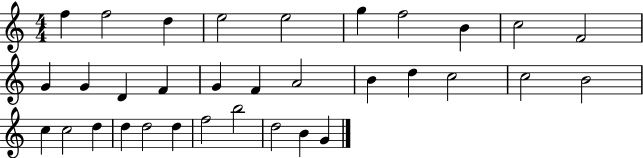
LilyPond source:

{
  \clef treble
  \numericTimeSignature
  \time 4/4
  \key c \major
  f''4 f''2 d''4 | e''2 e''2 | g''4 f''2 b'4 | c''2 f'2 | \break g'4 g'4 d'4 f'4 | g'4 f'4 a'2 | b'4 d''4 c''2 | c''2 b'2 | \break c''4 c''2 d''4 | d''4 d''2 d''4 | f''2 b''2 | d''2 b'4 g'4 | \break \bar "|."
}